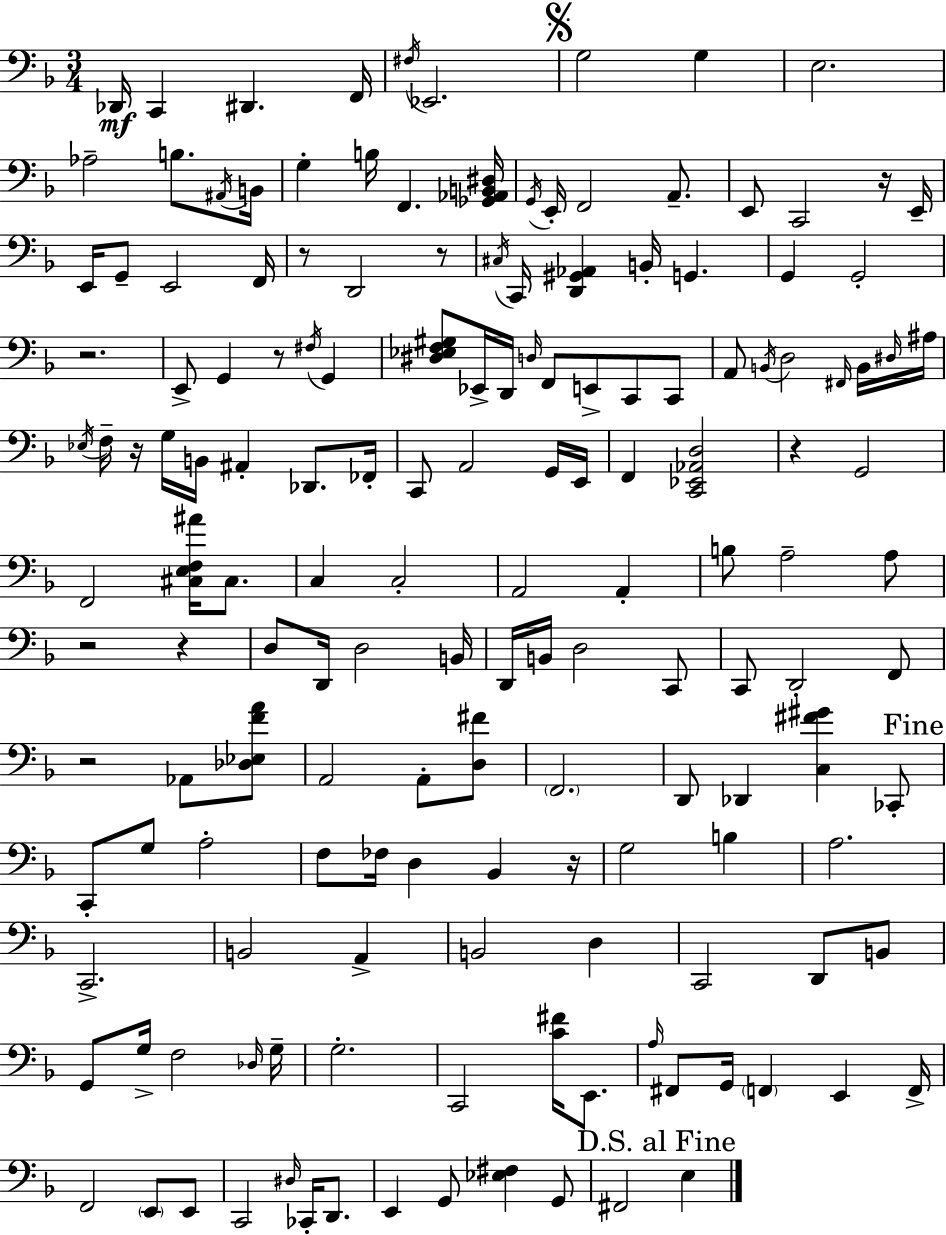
{
  \clef bass
  \numericTimeSignature
  \time 3/4
  \key d \minor
  des,16\mf c,4 dis,4. f,16 | \acciaccatura { fis16 } ees,2. | \mark \markup { \musicglyph "scripts.segno" } g2 g4 | e2. | \break aes2-- b8. \acciaccatura { ais,16 } b,16 | g4-. b16 f,4. <ges, aes, b, dis>16 | \acciaccatura { g,16 } e,16-. f,2 a,8.-- | e,8 c,2 r16 e,16-- | \break e,16 g,8-- e,2 f,16 | r8 d,2 r8 | \acciaccatura { cis16 } c,16 <d, gis, aes,>4 b,16-. g,4. | g,4 g,2-. | \break r2. | e,8-> g,4 r8 \acciaccatura { fis16 } g,4 | <dis ees f gis>8 ees,16-> d,16 \grace { d16 } f,8 e,8-> c,8 c,8 | a,8 \acciaccatura { b,16 } d2 \grace { fis,16 } b,16 \grace { dis16 } ais16 | \break \acciaccatura { ees16 } f16-- r16 g16 b,16 ais,4-. des,8. fes,16-. | c,8 a,2 g,16 e,16 | f,4 <c, ees, aes, d>2 | r4 g,2 | \break f,2 <cis e f ais'>16 cis8. | c4 c2-. | a,2 a,4-. | b8 a2-- a8 | \break r2 r4 | d8 d,16 d2 b,16 | d,16 b,16 d2 c,8 | c,8 d,2-. f,8 | \break r2 aes,8 <des ees f' a'>8 | a,2 a,8-. <d fis'>8 | \parenthesize f,2. | d,8 des,4 <c fis' gis'>4 ces,8-. | \break \once \override Score.RehearsalMark.break-visibility = #begin-of-line-invisible \once \override Score.RehearsalMark.self-alignment-X = #RIGHT \mark "Fine" c,8-. g8 a2-. | f8 fes16 d4 bes,4 r16 | g2 b4 | a2. | \break c,2.-> | b,2 a,4-> | b,2 d4 | c,2 d,8 b,8 | \break g,8 g16-> f2 \grace { des16 } g16-- | g2.-. | c,2 <c' fis'>16 e,8. | \grace { a16 } fis,8 g,16 \parenthesize f,4 e,4 f,16-> | \break f,2 \parenthesize e,8 e,8 | c,2 \grace { dis16 } ces,16-. d,8. | e,4 g,8 <ees fis>4 g,8 | fis,2 e4 | \break \once \override Score.RehearsalMark.break-visibility = #begin-of-line-invisible \once \override Score.RehearsalMark.self-alignment-X = #RIGHT \mark "D.S. al Fine" \bar "|."
}